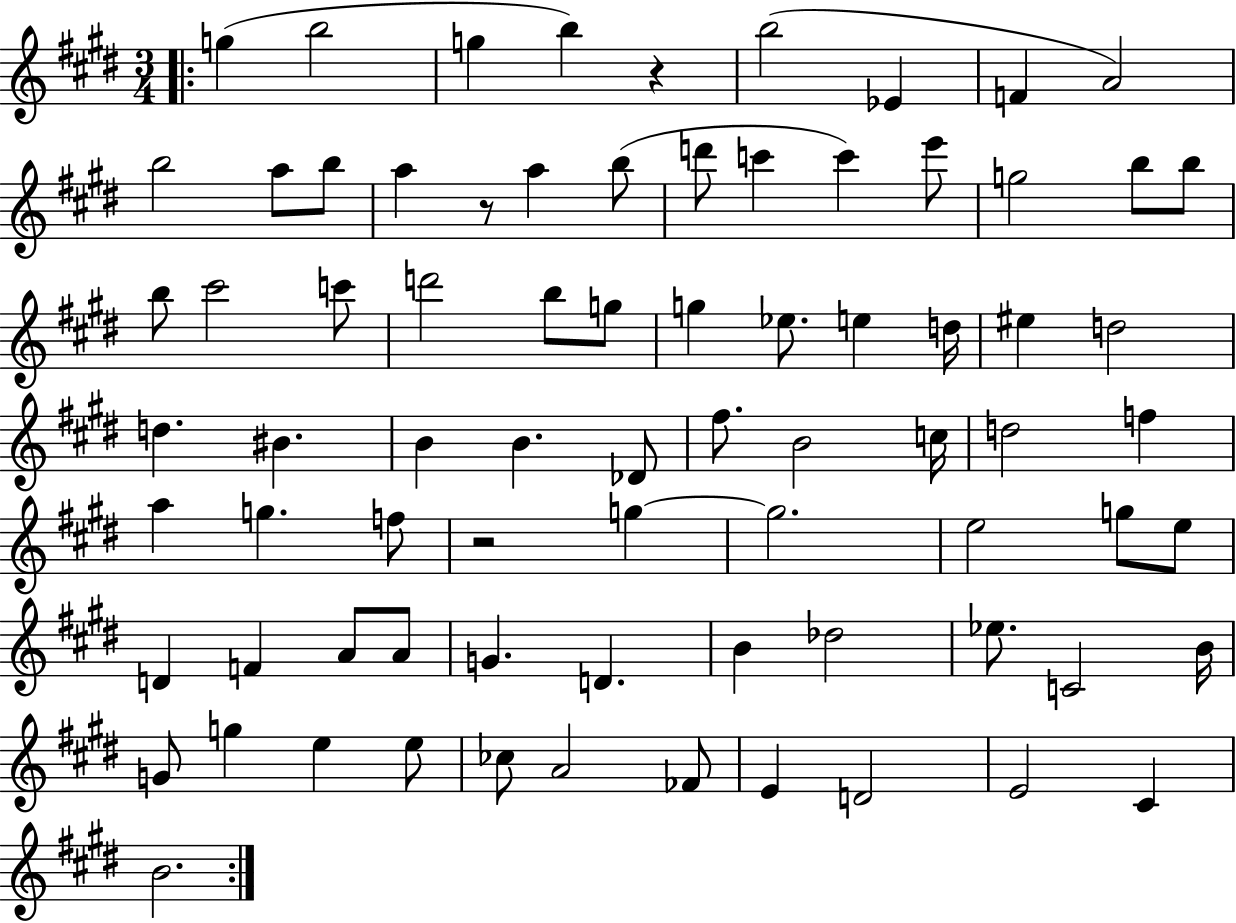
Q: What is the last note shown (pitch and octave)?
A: B4